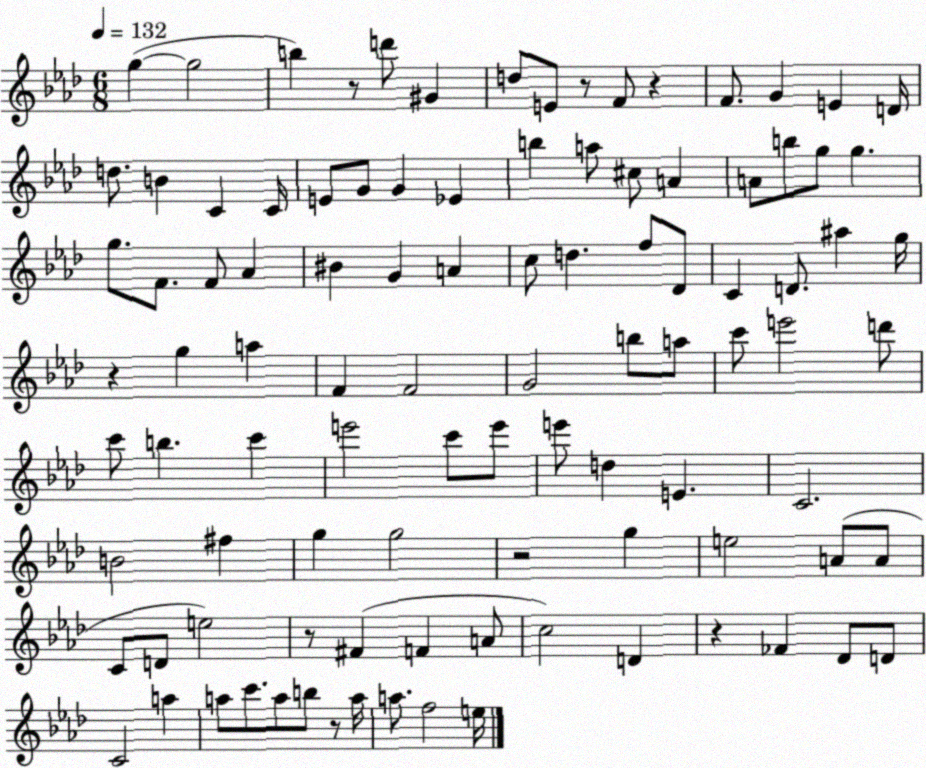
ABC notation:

X:1
T:
M:6/8
L:1/8
Q:1/4=132
K:Ab
(g2- g4 | =b2) z =d' ^G2 | =d =E z F z2 | F3/2 G2 =E2 =D/2 |
=d3/2 =B2 C2 C/2 | =E G G2 _E2 | =b2 =a ^c =A2 | =A =b g g3 |
g3/2 F3/2 F A2 | ^B2 G2 =A2 | c =d3 f _D | C2 =D3/2 ^a2 g/2 |
z2 g2 =a2 | F2 F4 | G4 =b =a | c' =e'4 =d' |
c' =b3 c'2 | =e'4 c' =e' | =e' =d2 =E3 | C6 |
=B4 ^f2 | g2 g4 | z4 g2 | =e4 (=A =A |
C =D =e4) | z (^F2 =F2 =A | c4) =D2 | z2 _F2 D =D |
C4 =a2 | =a c'3/2 =a =b z =a/2 | =a3/2 f4 =e/2 |]